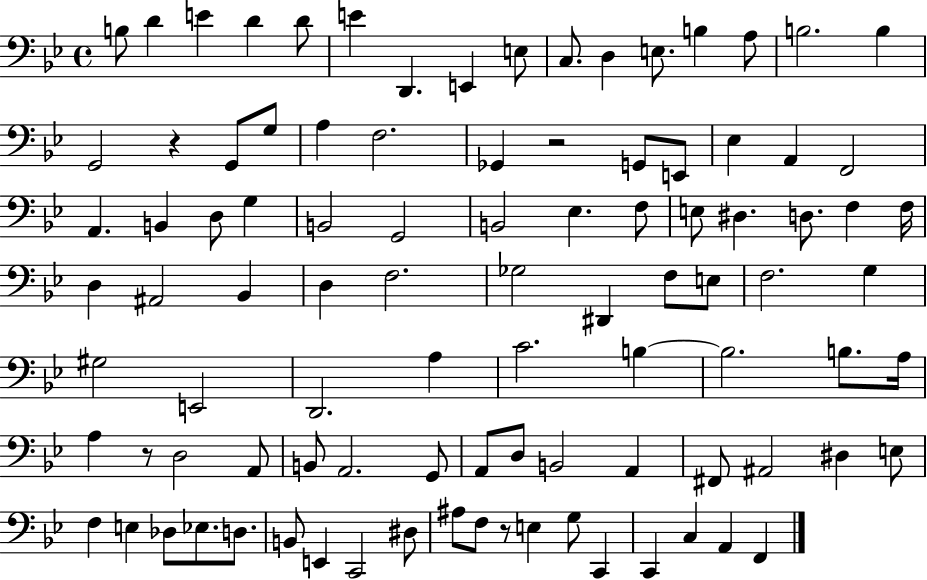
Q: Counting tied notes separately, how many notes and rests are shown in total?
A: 97